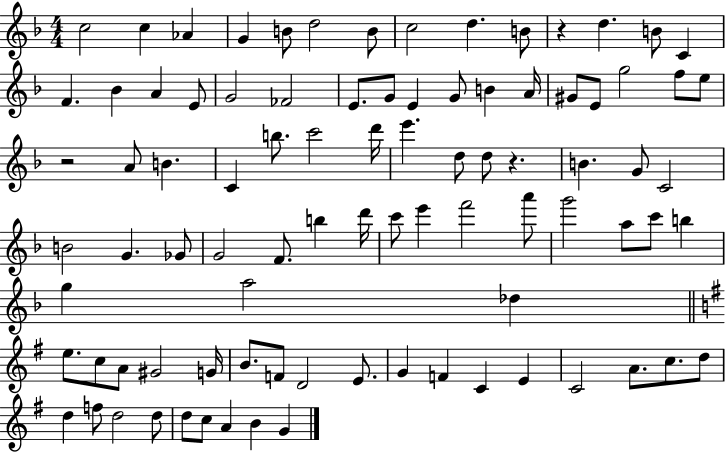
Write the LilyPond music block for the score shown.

{
  \clef treble
  \numericTimeSignature
  \time 4/4
  \key f \major
  c''2 c''4 aes'4 | g'4 b'8 d''2 b'8 | c''2 d''4. b'8 | r4 d''4. b'8 c'4 | \break f'4. bes'4 a'4 e'8 | g'2 fes'2 | e'8. g'8 e'4 g'8 b'4 a'16 | gis'8 e'8 g''2 f''8 e''8 | \break r2 a'8 b'4. | c'4 b''8. c'''2 d'''16 | e'''4. d''8 d''8 r4. | b'4. g'8 c'2 | \break b'2 g'4. ges'8 | g'2 f'8. b''4 d'''16 | c'''8 e'''4 f'''2 a'''8 | g'''2 a''8 c'''8 b''4 | \break g''4 a''2 des''4 | \bar "||" \break \key g \major e''8. c''8 a'8 gis'2 g'16 | b'8. f'8 d'2 e'8. | g'4 f'4 c'4 e'4 | c'2 a'8. c''8. d''8 | \break d''4 f''8 d''2 d''8 | d''8 c''8 a'4 b'4 g'4 | \bar "|."
}